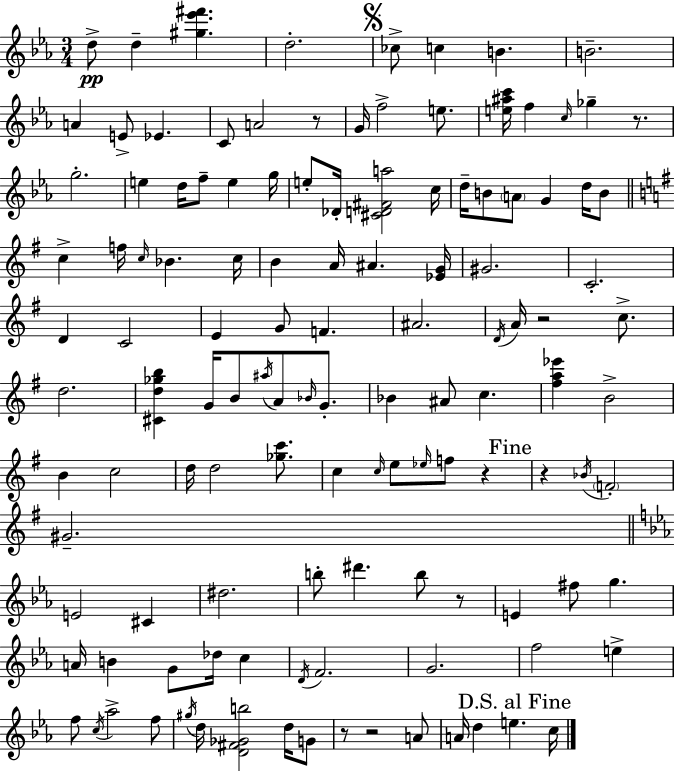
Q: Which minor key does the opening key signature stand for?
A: C minor